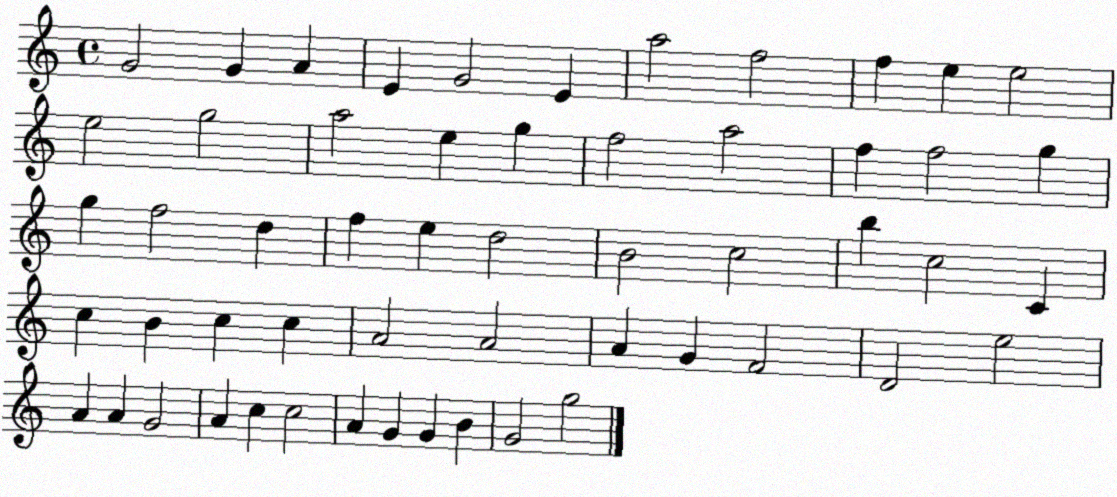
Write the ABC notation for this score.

X:1
T:
M:C
L:1/8
K:C
G4 G2 A2 | E2 G4 E2 | a4 f4 | f2 e2 e4 |
e4 g4 | a4 e2 g2 | f4 a4 | f2 f4 g2 |
g2 f4 d2 | f2 e2 d4 | B4 c4 | b2 c4 C2 |
c2 B2 c2 c2 | A4 A4 | A2 G2 F4 | D4 e4 |
A2 A2 G4 | A2 c2 c4 | A2 G2 G2 B2 | G4 g4 |]